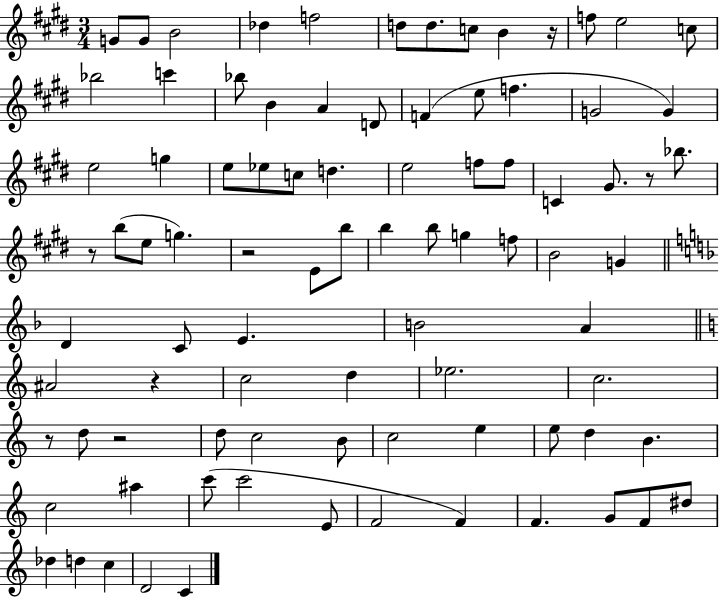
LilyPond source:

{
  \clef treble
  \numericTimeSignature
  \time 3/4
  \key e \major
  g'8 g'8 b'2 | des''4 f''2 | d''8 d''8. c''8 b'4 r16 | f''8 e''2 c''8 | \break bes''2 c'''4 | bes''8 b'4 a'4 d'8 | f'4( e''8 f''4. | g'2 g'4) | \break e''2 g''4 | e''8 ees''8 c''8 d''4. | e''2 f''8 f''8 | c'4 gis'8. r8 bes''8. | \break r8 b''8( e''8 g''4.) | r2 e'8 b''8 | b''4 b''8 g''4 f''8 | b'2 g'4 | \break \bar "||" \break \key d \minor d'4 c'8 e'4. | b'2 a'4 | \bar "||" \break \key a \minor ais'2 r4 | c''2 d''4 | ees''2. | c''2. | \break r8 d''8 r2 | d''8 c''2 b'8 | c''2 e''4 | e''8 d''4 b'4. | \break c''2 ais''4 | c'''8( c'''2 e'8 | f'2 f'4) | f'4. g'8 f'8 dis''8 | \break des''4 d''4 c''4 | d'2 c'4 | \bar "|."
}